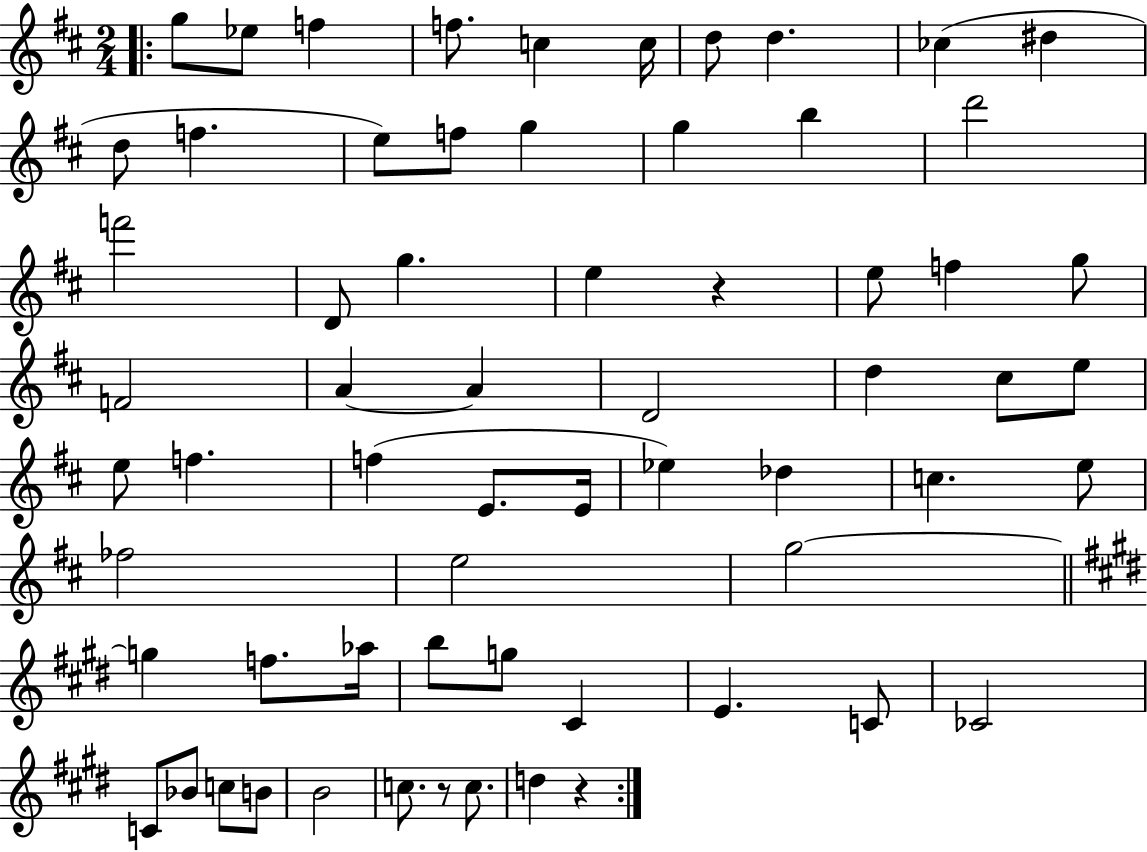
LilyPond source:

{
  \clef treble
  \numericTimeSignature
  \time 2/4
  \key d \major
  \repeat volta 2 { \bar ".|:" g''8 ees''8 f''4 | f''8. c''4 c''16 | d''8 d''4. | ces''4( dis''4 | \break d''8 f''4. | e''8) f''8 g''4 | g''4 b''4 | d'''2 | \break f'''2 | d'8 g''4. | e''4 r4 | e''8 f''4 g''8 | \break f'2 | a'4~ a'4 | d'2 | d''4 cis''8 e''8 | \break e''8 f''4. | f''4( e'8. e'16 | ees''4) des''4 | c''4. e''8 | \break fes''2 | e''2 | g''2~ | \bar "||" \break \key e \major g''4 f''8. aes''16 | b''8 g''8 cis'4 | e'4. c'8 | ces'2 | \break c'8 bes'8 c''8 b'8 | b'2 | c''8. r8 c''8. | d''4 r4 | \break }
}